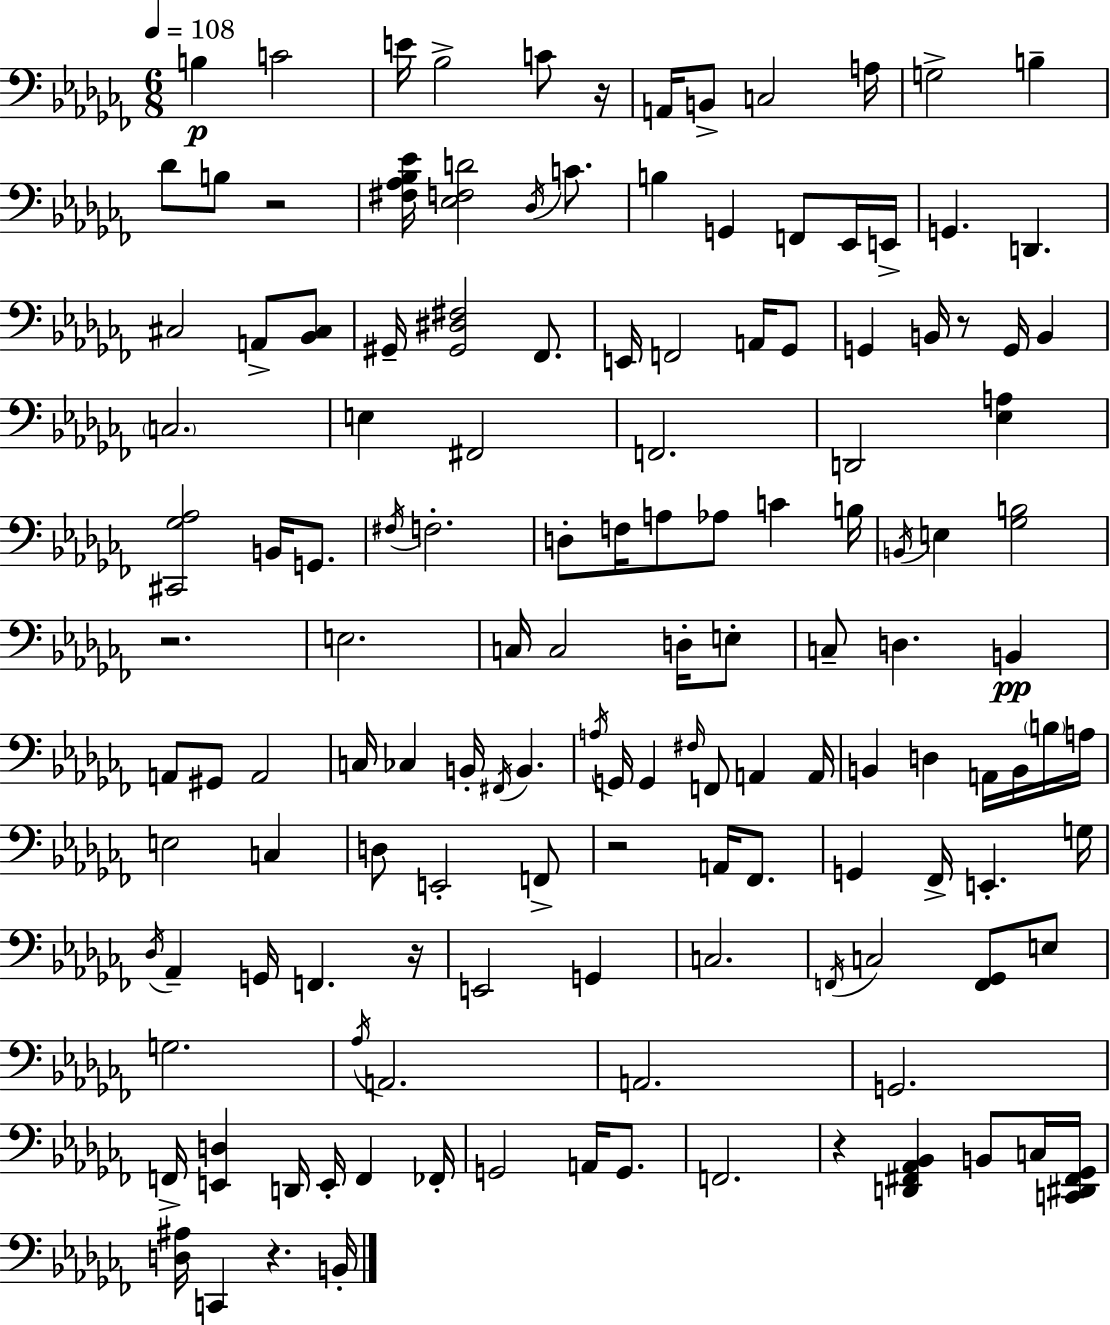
X:1
T:
M:6/8
L:1/8
Q:1/4=108
K:Abm clef=bass
!p!=B,2 =C4 | =E/2 !accent!B,4 =C z/2 | =A,,/2 !accent!=B,, =C,4 =A,/2 | !accent!=G,4 !tenuto!=B,2 |
D =B, z4 | [^F,A,B,E]/2 [E,=F,=D]4 {/_D,/2} =C3/2 | =B,2 =G,,2 =F,, E,,/2 !accent!=E,,/2 | =G,,3 =D,,3 |
^C,4 !accent!=A,, [B,,^C,] | !tenuto!^G,,/2 [^G,,^D,^F,]4 _F,,3/2 | =E,,/2 =F,,4 =A,,/2 G,, | =G,,2 =B,,/2 z =G,,/2 =B,,2 |
=C,6 | =E,2 ^F,,4 | =F,,6 | =D,,4 [E,=A,]2 |
[^C,,G,A,]4 =B,,/2 =G,,3/2 | {/^F,/2} .=F,6 | .=D, =F,/2 =A, _A, =C2 =B,/2 | {/=B,,/2} =E,2 [G,=B,]4 |
z6 | =E,6 | =C,/2 =C,4 .=D,/2 .=E, | !tenuto!=C, =D,3 !pp!=B,,2 |
=A,, ^G,, =A,,4 | =C,/2 _C,2 .=B,,/2 {/^F,,/2} =B,,3 | {/=A,/2} =G,,/2 =G,,2 {^F,/2} =F,, =A,,2 =A,,/2 | =B,,2 =D,2 =A,,/2 =B,,/2 =B,/2 =A,/2 |
=E,4 =C,2 | =D, .=E,,4 !accent!=F,, | z4 =A,,/2 F,,3/2 | =G,,2 !accent!F,,/2 .=E,,3 =G,/2 |
{/D,/2} !tenuto!A,,2 =G,,/2 =F,,3 z/2 | =E,,4 =G,,2 | =C,6 | {/=F,,/2} =C,4 [=F,,G,,] =E, |
=G,6 | {/A,/2} =A,,6 | =A,,6 | =G,,6 |
!accent!=F,,/2 [=E,,=D,]2 =D,,/2 .=E,,/2 =F,,2 ._F,,/2 | =G,,4 =A,,/2 =G,,3/2 | =F,,6 | z2 [=D,,^F,,A,,B,,]2 =B,, =C,/2 [=C,,^D,,^F,,G,,]/2 |
[=D,^A,]/2 =C,,2 z3 .=B,,/2 |]